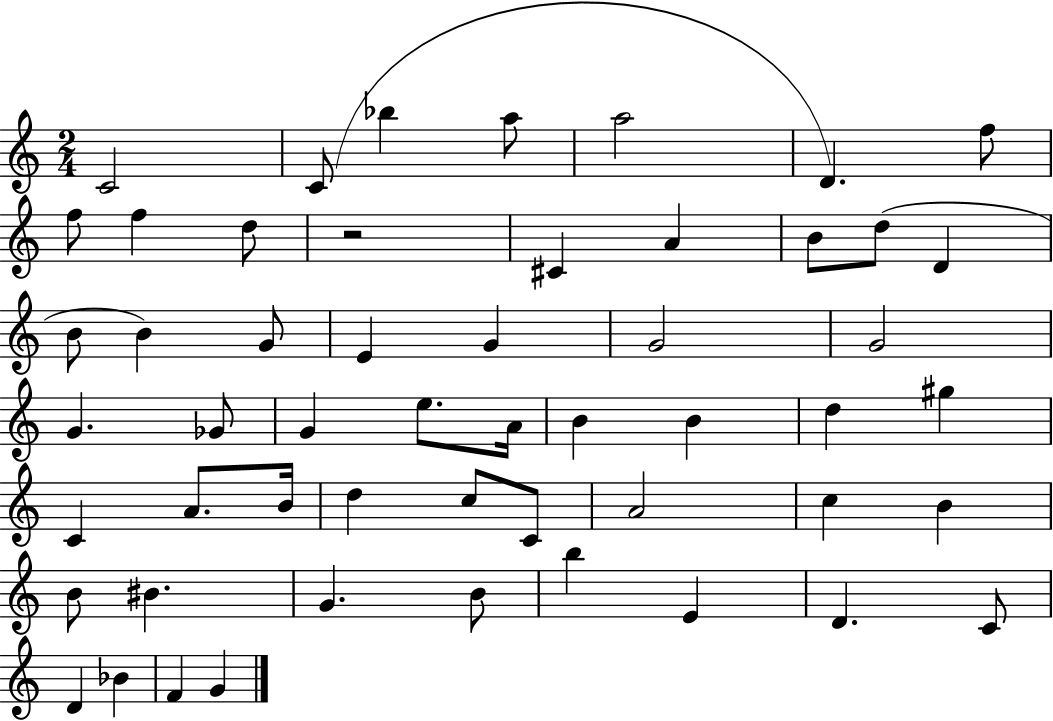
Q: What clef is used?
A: treble